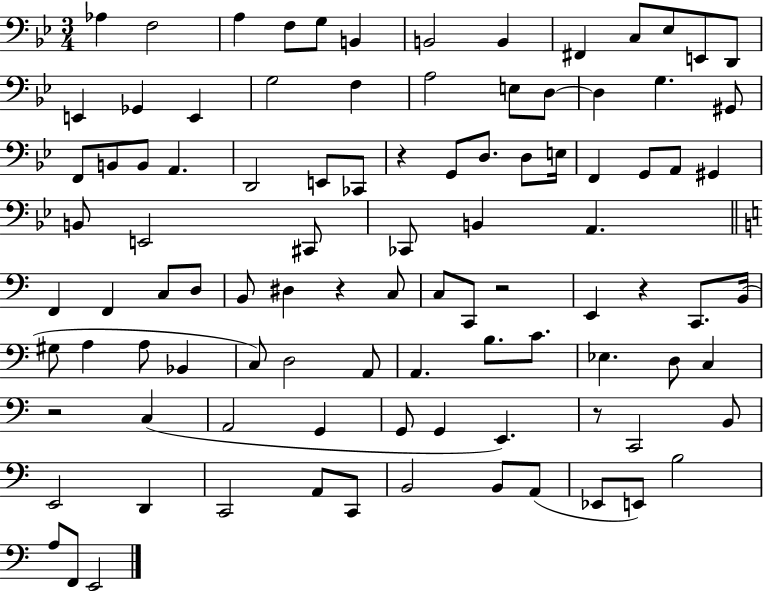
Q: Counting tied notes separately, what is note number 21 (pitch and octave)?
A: D3